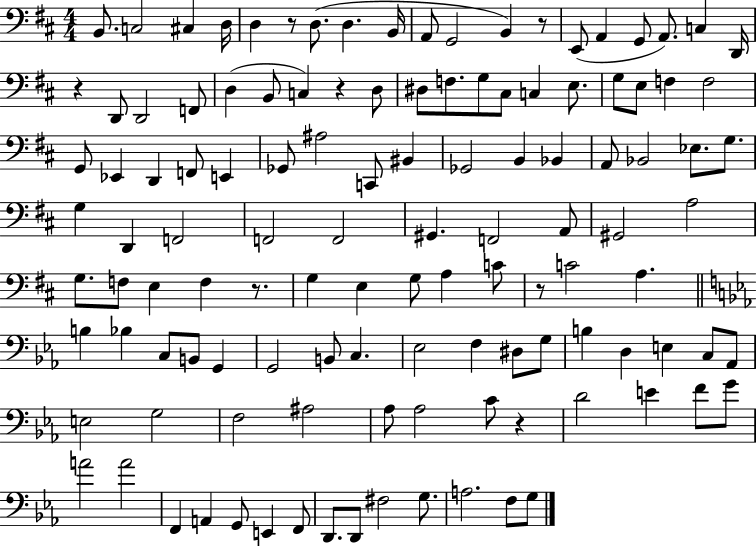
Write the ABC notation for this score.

X:1
T:
M:4/4
L:1/8
K:D clef=bass
B,,3/2 =C,4 ^C,2 D,/2 | D,2 z (D,3/2 D,3 B,,/2 | A,, G,,4 B,,2) z | (E,, A,,2 G,, A,,3/2) =C,2 D,,/2 |
z2 D,, D,,4 =F,, | (D,2 B,, =C,2) z2 D, | ^D, =F,3/2 G, C, =C,2 E,3/2 | G, E, =F,2 =F,4 |
G,, _E,,2 D,,2 =F,, =E,,2 | _G,, ^A,4 =C,, ^B,,2 | _G,,4 B,,2 _B,,2 | A,, _B,,4 _E,3/2 G,3/2 |
G,2 D,,2 =F,,4 | =F,,4 =F,,4 | ^G,,3 =F,,4 A,, | ^G,,4 A,4 |
G,3/2 =F, E,2 =F,2 z3/2 | G,2 E,2 G, A,2 =C | z =C4 A,3 ||
K:Eb clef=bass
=B,2 _B,2 C, =B,, G,,2 | G,,4 =B,, C,3 | E,4 F,2 ^D, G, | =B,2 D,2 =E,2 C, A,, |
=E,4 G,4 | F,4 ^A,4 | A, A,4 C z2 | D4 =E2 F G |
=A4 =A4 | F,,2 =A,,2 G,, =E,,2 F,, | D,,3/2 D,, ^F,4 G,3/2 | =A,6 F, G, |]